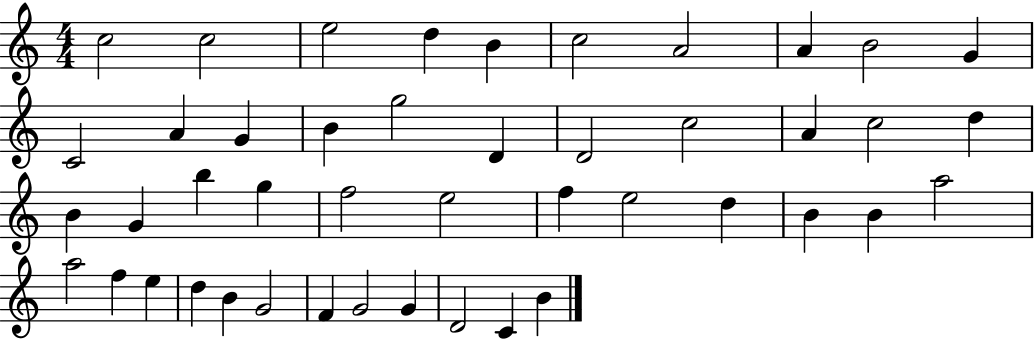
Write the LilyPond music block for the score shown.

{
  \clef treble
  \numericTimeSignature
  \time 4/4
  \key c \major
  c''2 c''2 | e''2 d''4 b'4 | c''2 a'2 | a'4 b'2 g'4 | \break c'2 a'4 g'4 | b'4 g''2 d'4 | d'2 c''2 | a'4 c''2 d''4 | \break b'4 g'4 b''4 g''4 | f''2 e''2 | f''4 e''2 d''4 | b'4 b'4 a''2 | \break a''2 f''4 e''4 | d''4 b'4 g'2 | f'4 g'2 g'4 | d'2 c'4 b'4 | \break \bar "|."
}